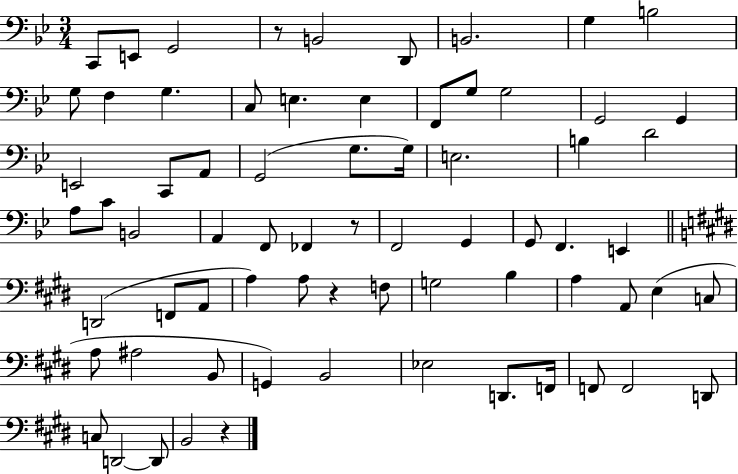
{
  \clef bass
  \numericTimeSignature
  \time 3/4
  \key bes \major
  c,8 e,8 g,2 | r8 b,2 d,8 | b,2. | g4 b2 | \break g8 f4 g4. | c8 e4. e4 | f,8 g8 g2 | g,2 g,4 | \break e,2 c,8 a,8 | g,2( g8. g16) | e2. | b4 d'2 | \break a8 c'8 b,2 | a,4 f,8 fes,4 r8 | f,2 g,4 | g,8 f,4. e,4 | \break \bar "||" \break \key e \major d,2( f,8 a,8 | a4) a8 r4 f8 | g2 b4 | a4 a,8 e4( c8 | \break a8 ais2 b,8 | g,4) b,2 | ees2 d,8. f,16 | f,8 f,2 d,8 | \break c8 d,2~ d,8 | b,2 r4 | \bar "|."
}